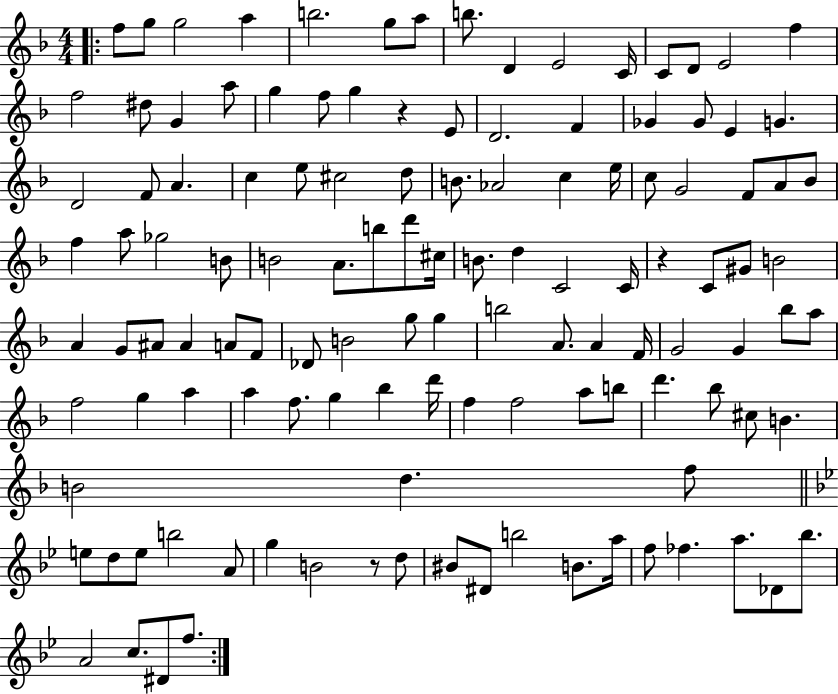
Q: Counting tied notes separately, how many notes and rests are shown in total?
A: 123